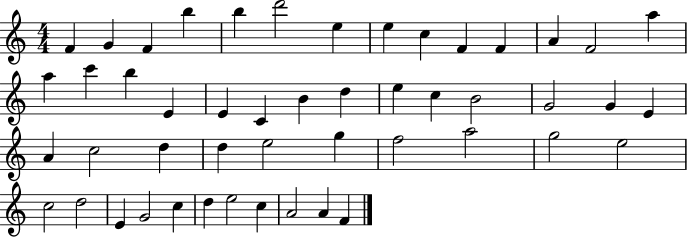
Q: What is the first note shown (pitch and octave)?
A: F4